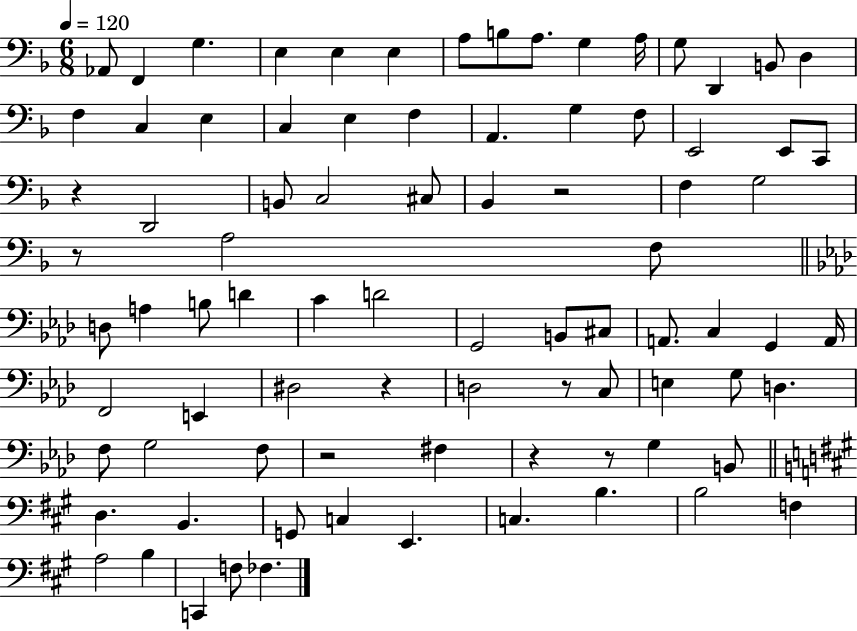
{
  \clef bass
  \numericTimeSignature
  \time 6/8
  \key f \major
  \tempo 4 = 120
  aes,8 f,4 g4. | e4 e4 e4 | a8 b8 a8. g4 a16 | g8 d,4 b,8 d4 | \break f4 c4 e4 | c4 e4 f4 | a,4. g4 f8 | e,2 e,8 c,8 | \break r4 d,2 | b,8 c2 cis8 | bes,4 r2 | f4 g2 | \break r8 a2 f8 | \bar "||" \break \key f \minor d8 a4 b8 d'4 | c'4 d'2 | g,2 b,8 cis8 | a,8. c4 g,4 a,16 | \break f,2 e,4 | dis2 r4 | d2 r8 c8 | e4 g8 d4. | \break f8 g2 f8 | r2 fis4 | r4 r8 g4 b,8 | \bar "||" \break \key a \major d4. b,4. | g,8 c4 e,4. | c4. b4. | b2 f4 | \break a2 b4 | c,4 f8 fes4. | \bar "|."
}